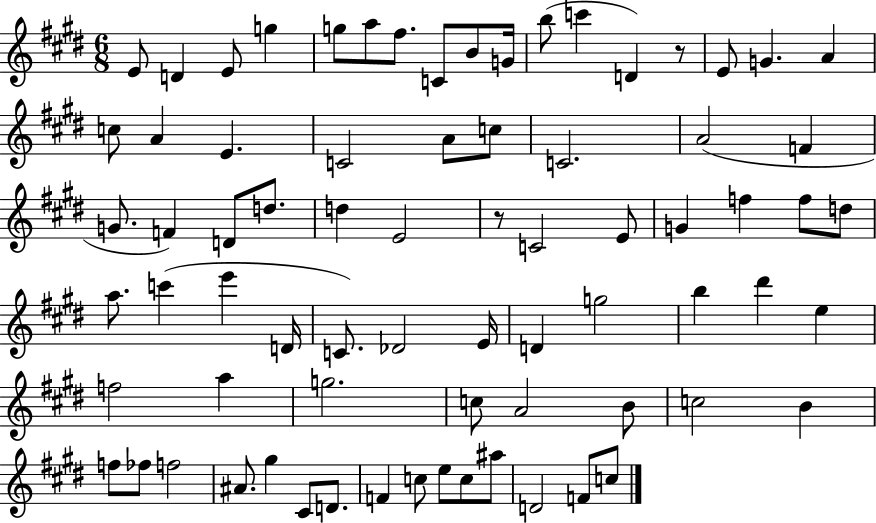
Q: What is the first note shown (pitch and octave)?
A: E4